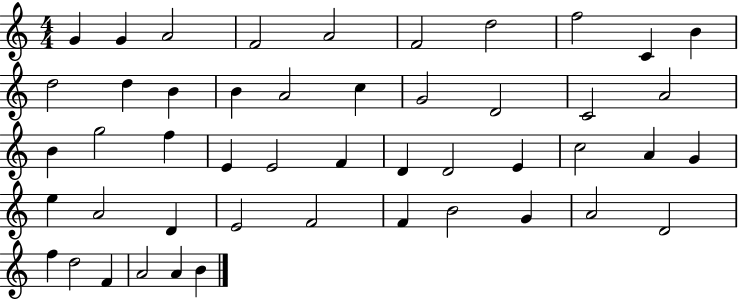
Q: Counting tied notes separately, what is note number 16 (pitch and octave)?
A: C5